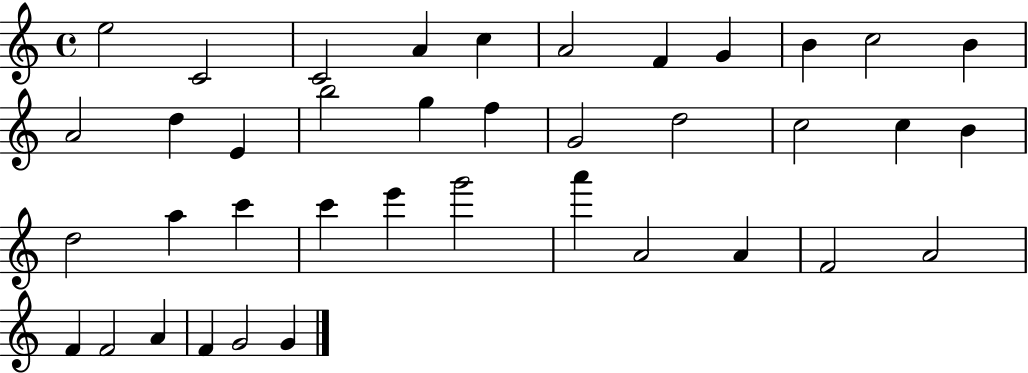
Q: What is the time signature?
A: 4/4